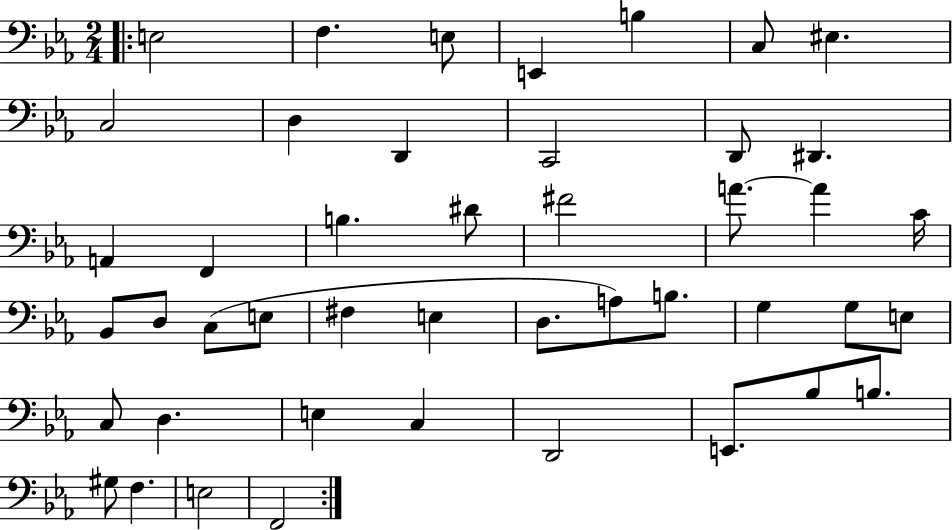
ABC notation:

X:1
T:
M:2/4
L:1/8
K:Eb clef=bass
|: =E,4 | F,3 =E, | =E,,2 =B,2 | C, ^E,3 |
C,4 | D,2 D,,2 | C,,4 | D,, ^D,,3 |
=A,,2 F,,2 | =B,3 ^D | ^F4 | =A3/2- =A2 C/2 |
B,, D, (C, =E, | ^F,2 =E,2 | D,3/2 =A,) =B,3/2 | G,2 G, =E, |
C, D,3 | =E,2 C,2 | D,,4 | =E,,3/2 B, =B,3/2 |
^G, F,3 | =E,4 | F,,4 :|